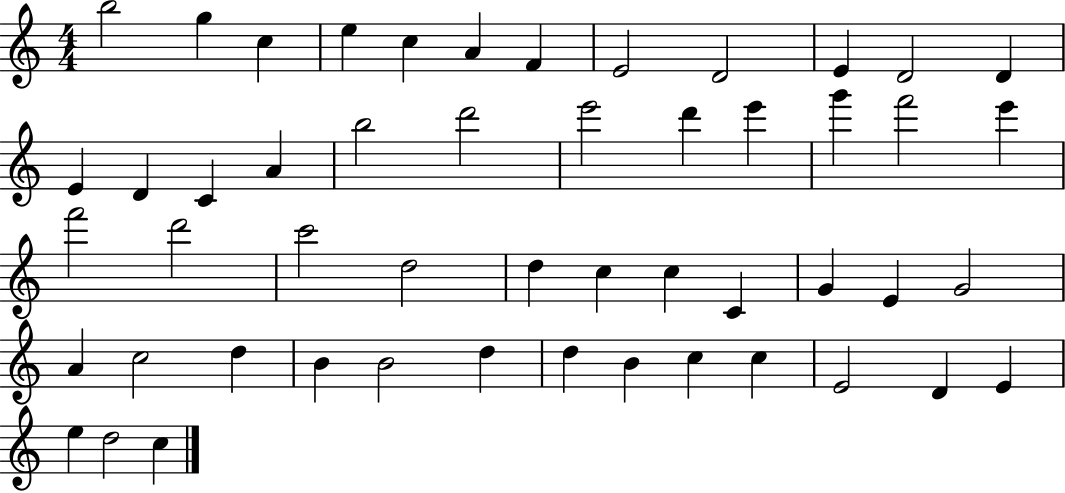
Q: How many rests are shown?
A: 0